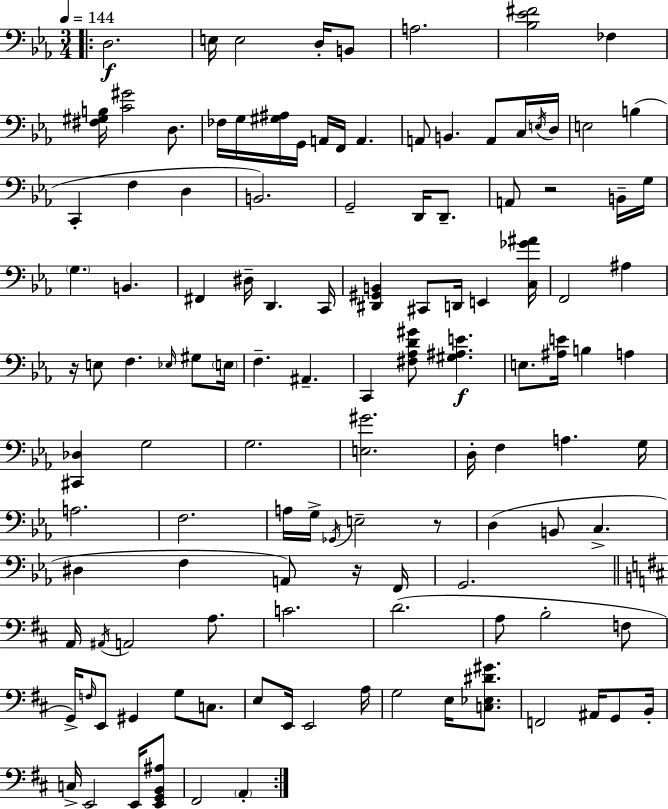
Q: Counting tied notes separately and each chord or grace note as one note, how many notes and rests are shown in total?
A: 121